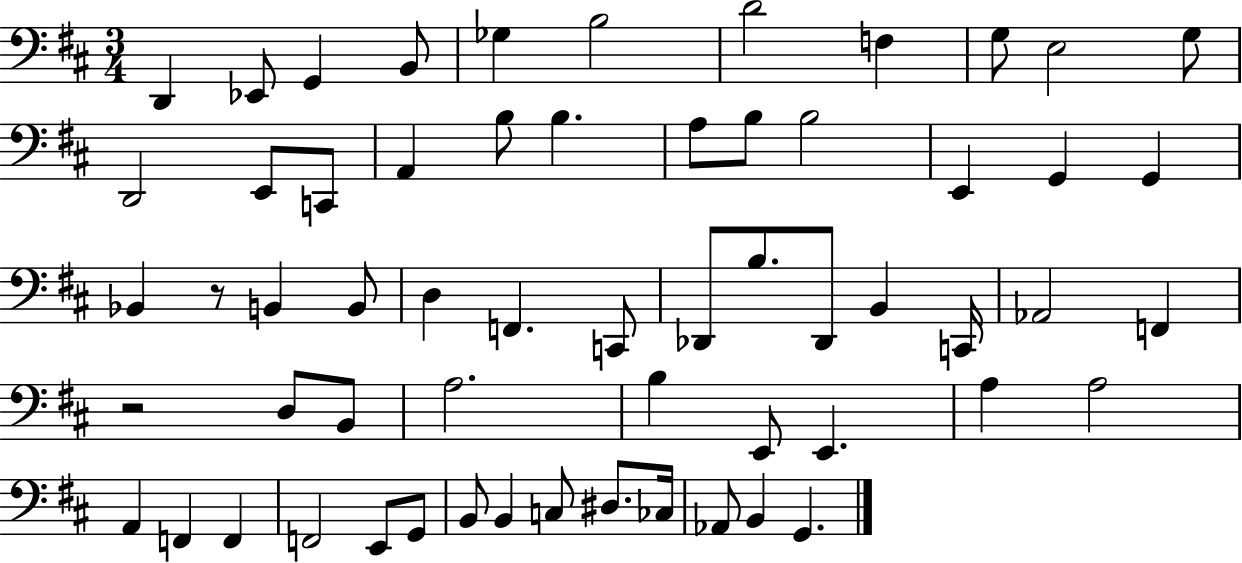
{
  \clef bass
  \numericTimeSignature
  \time 3/4
  \key d \major
  d,4 ees,8 g,4 b,8 | ges4 b2 | d'2 f4 | g8 e2 g8 | \break d,2 e,8 c,8 | a,4 b8 b4. | a8 b8 b2 | e,4 g,4 g,4 | \break bes,4 r8 b,4 b,8 | d4 f,4. c,8 | des,8 b8. des,8 b,4 c,16 | aes,2 f,4 | \break r2 d8 b,8 | a2. | b4 e,8 e,4. | a4 a2 | \break a,4 f,4 f,4 | f,2 e,8 g,8 | b,8 b,4 c8 dis8. ces16 | aes,8 b,4 g,4. | \break \bar "|."
}